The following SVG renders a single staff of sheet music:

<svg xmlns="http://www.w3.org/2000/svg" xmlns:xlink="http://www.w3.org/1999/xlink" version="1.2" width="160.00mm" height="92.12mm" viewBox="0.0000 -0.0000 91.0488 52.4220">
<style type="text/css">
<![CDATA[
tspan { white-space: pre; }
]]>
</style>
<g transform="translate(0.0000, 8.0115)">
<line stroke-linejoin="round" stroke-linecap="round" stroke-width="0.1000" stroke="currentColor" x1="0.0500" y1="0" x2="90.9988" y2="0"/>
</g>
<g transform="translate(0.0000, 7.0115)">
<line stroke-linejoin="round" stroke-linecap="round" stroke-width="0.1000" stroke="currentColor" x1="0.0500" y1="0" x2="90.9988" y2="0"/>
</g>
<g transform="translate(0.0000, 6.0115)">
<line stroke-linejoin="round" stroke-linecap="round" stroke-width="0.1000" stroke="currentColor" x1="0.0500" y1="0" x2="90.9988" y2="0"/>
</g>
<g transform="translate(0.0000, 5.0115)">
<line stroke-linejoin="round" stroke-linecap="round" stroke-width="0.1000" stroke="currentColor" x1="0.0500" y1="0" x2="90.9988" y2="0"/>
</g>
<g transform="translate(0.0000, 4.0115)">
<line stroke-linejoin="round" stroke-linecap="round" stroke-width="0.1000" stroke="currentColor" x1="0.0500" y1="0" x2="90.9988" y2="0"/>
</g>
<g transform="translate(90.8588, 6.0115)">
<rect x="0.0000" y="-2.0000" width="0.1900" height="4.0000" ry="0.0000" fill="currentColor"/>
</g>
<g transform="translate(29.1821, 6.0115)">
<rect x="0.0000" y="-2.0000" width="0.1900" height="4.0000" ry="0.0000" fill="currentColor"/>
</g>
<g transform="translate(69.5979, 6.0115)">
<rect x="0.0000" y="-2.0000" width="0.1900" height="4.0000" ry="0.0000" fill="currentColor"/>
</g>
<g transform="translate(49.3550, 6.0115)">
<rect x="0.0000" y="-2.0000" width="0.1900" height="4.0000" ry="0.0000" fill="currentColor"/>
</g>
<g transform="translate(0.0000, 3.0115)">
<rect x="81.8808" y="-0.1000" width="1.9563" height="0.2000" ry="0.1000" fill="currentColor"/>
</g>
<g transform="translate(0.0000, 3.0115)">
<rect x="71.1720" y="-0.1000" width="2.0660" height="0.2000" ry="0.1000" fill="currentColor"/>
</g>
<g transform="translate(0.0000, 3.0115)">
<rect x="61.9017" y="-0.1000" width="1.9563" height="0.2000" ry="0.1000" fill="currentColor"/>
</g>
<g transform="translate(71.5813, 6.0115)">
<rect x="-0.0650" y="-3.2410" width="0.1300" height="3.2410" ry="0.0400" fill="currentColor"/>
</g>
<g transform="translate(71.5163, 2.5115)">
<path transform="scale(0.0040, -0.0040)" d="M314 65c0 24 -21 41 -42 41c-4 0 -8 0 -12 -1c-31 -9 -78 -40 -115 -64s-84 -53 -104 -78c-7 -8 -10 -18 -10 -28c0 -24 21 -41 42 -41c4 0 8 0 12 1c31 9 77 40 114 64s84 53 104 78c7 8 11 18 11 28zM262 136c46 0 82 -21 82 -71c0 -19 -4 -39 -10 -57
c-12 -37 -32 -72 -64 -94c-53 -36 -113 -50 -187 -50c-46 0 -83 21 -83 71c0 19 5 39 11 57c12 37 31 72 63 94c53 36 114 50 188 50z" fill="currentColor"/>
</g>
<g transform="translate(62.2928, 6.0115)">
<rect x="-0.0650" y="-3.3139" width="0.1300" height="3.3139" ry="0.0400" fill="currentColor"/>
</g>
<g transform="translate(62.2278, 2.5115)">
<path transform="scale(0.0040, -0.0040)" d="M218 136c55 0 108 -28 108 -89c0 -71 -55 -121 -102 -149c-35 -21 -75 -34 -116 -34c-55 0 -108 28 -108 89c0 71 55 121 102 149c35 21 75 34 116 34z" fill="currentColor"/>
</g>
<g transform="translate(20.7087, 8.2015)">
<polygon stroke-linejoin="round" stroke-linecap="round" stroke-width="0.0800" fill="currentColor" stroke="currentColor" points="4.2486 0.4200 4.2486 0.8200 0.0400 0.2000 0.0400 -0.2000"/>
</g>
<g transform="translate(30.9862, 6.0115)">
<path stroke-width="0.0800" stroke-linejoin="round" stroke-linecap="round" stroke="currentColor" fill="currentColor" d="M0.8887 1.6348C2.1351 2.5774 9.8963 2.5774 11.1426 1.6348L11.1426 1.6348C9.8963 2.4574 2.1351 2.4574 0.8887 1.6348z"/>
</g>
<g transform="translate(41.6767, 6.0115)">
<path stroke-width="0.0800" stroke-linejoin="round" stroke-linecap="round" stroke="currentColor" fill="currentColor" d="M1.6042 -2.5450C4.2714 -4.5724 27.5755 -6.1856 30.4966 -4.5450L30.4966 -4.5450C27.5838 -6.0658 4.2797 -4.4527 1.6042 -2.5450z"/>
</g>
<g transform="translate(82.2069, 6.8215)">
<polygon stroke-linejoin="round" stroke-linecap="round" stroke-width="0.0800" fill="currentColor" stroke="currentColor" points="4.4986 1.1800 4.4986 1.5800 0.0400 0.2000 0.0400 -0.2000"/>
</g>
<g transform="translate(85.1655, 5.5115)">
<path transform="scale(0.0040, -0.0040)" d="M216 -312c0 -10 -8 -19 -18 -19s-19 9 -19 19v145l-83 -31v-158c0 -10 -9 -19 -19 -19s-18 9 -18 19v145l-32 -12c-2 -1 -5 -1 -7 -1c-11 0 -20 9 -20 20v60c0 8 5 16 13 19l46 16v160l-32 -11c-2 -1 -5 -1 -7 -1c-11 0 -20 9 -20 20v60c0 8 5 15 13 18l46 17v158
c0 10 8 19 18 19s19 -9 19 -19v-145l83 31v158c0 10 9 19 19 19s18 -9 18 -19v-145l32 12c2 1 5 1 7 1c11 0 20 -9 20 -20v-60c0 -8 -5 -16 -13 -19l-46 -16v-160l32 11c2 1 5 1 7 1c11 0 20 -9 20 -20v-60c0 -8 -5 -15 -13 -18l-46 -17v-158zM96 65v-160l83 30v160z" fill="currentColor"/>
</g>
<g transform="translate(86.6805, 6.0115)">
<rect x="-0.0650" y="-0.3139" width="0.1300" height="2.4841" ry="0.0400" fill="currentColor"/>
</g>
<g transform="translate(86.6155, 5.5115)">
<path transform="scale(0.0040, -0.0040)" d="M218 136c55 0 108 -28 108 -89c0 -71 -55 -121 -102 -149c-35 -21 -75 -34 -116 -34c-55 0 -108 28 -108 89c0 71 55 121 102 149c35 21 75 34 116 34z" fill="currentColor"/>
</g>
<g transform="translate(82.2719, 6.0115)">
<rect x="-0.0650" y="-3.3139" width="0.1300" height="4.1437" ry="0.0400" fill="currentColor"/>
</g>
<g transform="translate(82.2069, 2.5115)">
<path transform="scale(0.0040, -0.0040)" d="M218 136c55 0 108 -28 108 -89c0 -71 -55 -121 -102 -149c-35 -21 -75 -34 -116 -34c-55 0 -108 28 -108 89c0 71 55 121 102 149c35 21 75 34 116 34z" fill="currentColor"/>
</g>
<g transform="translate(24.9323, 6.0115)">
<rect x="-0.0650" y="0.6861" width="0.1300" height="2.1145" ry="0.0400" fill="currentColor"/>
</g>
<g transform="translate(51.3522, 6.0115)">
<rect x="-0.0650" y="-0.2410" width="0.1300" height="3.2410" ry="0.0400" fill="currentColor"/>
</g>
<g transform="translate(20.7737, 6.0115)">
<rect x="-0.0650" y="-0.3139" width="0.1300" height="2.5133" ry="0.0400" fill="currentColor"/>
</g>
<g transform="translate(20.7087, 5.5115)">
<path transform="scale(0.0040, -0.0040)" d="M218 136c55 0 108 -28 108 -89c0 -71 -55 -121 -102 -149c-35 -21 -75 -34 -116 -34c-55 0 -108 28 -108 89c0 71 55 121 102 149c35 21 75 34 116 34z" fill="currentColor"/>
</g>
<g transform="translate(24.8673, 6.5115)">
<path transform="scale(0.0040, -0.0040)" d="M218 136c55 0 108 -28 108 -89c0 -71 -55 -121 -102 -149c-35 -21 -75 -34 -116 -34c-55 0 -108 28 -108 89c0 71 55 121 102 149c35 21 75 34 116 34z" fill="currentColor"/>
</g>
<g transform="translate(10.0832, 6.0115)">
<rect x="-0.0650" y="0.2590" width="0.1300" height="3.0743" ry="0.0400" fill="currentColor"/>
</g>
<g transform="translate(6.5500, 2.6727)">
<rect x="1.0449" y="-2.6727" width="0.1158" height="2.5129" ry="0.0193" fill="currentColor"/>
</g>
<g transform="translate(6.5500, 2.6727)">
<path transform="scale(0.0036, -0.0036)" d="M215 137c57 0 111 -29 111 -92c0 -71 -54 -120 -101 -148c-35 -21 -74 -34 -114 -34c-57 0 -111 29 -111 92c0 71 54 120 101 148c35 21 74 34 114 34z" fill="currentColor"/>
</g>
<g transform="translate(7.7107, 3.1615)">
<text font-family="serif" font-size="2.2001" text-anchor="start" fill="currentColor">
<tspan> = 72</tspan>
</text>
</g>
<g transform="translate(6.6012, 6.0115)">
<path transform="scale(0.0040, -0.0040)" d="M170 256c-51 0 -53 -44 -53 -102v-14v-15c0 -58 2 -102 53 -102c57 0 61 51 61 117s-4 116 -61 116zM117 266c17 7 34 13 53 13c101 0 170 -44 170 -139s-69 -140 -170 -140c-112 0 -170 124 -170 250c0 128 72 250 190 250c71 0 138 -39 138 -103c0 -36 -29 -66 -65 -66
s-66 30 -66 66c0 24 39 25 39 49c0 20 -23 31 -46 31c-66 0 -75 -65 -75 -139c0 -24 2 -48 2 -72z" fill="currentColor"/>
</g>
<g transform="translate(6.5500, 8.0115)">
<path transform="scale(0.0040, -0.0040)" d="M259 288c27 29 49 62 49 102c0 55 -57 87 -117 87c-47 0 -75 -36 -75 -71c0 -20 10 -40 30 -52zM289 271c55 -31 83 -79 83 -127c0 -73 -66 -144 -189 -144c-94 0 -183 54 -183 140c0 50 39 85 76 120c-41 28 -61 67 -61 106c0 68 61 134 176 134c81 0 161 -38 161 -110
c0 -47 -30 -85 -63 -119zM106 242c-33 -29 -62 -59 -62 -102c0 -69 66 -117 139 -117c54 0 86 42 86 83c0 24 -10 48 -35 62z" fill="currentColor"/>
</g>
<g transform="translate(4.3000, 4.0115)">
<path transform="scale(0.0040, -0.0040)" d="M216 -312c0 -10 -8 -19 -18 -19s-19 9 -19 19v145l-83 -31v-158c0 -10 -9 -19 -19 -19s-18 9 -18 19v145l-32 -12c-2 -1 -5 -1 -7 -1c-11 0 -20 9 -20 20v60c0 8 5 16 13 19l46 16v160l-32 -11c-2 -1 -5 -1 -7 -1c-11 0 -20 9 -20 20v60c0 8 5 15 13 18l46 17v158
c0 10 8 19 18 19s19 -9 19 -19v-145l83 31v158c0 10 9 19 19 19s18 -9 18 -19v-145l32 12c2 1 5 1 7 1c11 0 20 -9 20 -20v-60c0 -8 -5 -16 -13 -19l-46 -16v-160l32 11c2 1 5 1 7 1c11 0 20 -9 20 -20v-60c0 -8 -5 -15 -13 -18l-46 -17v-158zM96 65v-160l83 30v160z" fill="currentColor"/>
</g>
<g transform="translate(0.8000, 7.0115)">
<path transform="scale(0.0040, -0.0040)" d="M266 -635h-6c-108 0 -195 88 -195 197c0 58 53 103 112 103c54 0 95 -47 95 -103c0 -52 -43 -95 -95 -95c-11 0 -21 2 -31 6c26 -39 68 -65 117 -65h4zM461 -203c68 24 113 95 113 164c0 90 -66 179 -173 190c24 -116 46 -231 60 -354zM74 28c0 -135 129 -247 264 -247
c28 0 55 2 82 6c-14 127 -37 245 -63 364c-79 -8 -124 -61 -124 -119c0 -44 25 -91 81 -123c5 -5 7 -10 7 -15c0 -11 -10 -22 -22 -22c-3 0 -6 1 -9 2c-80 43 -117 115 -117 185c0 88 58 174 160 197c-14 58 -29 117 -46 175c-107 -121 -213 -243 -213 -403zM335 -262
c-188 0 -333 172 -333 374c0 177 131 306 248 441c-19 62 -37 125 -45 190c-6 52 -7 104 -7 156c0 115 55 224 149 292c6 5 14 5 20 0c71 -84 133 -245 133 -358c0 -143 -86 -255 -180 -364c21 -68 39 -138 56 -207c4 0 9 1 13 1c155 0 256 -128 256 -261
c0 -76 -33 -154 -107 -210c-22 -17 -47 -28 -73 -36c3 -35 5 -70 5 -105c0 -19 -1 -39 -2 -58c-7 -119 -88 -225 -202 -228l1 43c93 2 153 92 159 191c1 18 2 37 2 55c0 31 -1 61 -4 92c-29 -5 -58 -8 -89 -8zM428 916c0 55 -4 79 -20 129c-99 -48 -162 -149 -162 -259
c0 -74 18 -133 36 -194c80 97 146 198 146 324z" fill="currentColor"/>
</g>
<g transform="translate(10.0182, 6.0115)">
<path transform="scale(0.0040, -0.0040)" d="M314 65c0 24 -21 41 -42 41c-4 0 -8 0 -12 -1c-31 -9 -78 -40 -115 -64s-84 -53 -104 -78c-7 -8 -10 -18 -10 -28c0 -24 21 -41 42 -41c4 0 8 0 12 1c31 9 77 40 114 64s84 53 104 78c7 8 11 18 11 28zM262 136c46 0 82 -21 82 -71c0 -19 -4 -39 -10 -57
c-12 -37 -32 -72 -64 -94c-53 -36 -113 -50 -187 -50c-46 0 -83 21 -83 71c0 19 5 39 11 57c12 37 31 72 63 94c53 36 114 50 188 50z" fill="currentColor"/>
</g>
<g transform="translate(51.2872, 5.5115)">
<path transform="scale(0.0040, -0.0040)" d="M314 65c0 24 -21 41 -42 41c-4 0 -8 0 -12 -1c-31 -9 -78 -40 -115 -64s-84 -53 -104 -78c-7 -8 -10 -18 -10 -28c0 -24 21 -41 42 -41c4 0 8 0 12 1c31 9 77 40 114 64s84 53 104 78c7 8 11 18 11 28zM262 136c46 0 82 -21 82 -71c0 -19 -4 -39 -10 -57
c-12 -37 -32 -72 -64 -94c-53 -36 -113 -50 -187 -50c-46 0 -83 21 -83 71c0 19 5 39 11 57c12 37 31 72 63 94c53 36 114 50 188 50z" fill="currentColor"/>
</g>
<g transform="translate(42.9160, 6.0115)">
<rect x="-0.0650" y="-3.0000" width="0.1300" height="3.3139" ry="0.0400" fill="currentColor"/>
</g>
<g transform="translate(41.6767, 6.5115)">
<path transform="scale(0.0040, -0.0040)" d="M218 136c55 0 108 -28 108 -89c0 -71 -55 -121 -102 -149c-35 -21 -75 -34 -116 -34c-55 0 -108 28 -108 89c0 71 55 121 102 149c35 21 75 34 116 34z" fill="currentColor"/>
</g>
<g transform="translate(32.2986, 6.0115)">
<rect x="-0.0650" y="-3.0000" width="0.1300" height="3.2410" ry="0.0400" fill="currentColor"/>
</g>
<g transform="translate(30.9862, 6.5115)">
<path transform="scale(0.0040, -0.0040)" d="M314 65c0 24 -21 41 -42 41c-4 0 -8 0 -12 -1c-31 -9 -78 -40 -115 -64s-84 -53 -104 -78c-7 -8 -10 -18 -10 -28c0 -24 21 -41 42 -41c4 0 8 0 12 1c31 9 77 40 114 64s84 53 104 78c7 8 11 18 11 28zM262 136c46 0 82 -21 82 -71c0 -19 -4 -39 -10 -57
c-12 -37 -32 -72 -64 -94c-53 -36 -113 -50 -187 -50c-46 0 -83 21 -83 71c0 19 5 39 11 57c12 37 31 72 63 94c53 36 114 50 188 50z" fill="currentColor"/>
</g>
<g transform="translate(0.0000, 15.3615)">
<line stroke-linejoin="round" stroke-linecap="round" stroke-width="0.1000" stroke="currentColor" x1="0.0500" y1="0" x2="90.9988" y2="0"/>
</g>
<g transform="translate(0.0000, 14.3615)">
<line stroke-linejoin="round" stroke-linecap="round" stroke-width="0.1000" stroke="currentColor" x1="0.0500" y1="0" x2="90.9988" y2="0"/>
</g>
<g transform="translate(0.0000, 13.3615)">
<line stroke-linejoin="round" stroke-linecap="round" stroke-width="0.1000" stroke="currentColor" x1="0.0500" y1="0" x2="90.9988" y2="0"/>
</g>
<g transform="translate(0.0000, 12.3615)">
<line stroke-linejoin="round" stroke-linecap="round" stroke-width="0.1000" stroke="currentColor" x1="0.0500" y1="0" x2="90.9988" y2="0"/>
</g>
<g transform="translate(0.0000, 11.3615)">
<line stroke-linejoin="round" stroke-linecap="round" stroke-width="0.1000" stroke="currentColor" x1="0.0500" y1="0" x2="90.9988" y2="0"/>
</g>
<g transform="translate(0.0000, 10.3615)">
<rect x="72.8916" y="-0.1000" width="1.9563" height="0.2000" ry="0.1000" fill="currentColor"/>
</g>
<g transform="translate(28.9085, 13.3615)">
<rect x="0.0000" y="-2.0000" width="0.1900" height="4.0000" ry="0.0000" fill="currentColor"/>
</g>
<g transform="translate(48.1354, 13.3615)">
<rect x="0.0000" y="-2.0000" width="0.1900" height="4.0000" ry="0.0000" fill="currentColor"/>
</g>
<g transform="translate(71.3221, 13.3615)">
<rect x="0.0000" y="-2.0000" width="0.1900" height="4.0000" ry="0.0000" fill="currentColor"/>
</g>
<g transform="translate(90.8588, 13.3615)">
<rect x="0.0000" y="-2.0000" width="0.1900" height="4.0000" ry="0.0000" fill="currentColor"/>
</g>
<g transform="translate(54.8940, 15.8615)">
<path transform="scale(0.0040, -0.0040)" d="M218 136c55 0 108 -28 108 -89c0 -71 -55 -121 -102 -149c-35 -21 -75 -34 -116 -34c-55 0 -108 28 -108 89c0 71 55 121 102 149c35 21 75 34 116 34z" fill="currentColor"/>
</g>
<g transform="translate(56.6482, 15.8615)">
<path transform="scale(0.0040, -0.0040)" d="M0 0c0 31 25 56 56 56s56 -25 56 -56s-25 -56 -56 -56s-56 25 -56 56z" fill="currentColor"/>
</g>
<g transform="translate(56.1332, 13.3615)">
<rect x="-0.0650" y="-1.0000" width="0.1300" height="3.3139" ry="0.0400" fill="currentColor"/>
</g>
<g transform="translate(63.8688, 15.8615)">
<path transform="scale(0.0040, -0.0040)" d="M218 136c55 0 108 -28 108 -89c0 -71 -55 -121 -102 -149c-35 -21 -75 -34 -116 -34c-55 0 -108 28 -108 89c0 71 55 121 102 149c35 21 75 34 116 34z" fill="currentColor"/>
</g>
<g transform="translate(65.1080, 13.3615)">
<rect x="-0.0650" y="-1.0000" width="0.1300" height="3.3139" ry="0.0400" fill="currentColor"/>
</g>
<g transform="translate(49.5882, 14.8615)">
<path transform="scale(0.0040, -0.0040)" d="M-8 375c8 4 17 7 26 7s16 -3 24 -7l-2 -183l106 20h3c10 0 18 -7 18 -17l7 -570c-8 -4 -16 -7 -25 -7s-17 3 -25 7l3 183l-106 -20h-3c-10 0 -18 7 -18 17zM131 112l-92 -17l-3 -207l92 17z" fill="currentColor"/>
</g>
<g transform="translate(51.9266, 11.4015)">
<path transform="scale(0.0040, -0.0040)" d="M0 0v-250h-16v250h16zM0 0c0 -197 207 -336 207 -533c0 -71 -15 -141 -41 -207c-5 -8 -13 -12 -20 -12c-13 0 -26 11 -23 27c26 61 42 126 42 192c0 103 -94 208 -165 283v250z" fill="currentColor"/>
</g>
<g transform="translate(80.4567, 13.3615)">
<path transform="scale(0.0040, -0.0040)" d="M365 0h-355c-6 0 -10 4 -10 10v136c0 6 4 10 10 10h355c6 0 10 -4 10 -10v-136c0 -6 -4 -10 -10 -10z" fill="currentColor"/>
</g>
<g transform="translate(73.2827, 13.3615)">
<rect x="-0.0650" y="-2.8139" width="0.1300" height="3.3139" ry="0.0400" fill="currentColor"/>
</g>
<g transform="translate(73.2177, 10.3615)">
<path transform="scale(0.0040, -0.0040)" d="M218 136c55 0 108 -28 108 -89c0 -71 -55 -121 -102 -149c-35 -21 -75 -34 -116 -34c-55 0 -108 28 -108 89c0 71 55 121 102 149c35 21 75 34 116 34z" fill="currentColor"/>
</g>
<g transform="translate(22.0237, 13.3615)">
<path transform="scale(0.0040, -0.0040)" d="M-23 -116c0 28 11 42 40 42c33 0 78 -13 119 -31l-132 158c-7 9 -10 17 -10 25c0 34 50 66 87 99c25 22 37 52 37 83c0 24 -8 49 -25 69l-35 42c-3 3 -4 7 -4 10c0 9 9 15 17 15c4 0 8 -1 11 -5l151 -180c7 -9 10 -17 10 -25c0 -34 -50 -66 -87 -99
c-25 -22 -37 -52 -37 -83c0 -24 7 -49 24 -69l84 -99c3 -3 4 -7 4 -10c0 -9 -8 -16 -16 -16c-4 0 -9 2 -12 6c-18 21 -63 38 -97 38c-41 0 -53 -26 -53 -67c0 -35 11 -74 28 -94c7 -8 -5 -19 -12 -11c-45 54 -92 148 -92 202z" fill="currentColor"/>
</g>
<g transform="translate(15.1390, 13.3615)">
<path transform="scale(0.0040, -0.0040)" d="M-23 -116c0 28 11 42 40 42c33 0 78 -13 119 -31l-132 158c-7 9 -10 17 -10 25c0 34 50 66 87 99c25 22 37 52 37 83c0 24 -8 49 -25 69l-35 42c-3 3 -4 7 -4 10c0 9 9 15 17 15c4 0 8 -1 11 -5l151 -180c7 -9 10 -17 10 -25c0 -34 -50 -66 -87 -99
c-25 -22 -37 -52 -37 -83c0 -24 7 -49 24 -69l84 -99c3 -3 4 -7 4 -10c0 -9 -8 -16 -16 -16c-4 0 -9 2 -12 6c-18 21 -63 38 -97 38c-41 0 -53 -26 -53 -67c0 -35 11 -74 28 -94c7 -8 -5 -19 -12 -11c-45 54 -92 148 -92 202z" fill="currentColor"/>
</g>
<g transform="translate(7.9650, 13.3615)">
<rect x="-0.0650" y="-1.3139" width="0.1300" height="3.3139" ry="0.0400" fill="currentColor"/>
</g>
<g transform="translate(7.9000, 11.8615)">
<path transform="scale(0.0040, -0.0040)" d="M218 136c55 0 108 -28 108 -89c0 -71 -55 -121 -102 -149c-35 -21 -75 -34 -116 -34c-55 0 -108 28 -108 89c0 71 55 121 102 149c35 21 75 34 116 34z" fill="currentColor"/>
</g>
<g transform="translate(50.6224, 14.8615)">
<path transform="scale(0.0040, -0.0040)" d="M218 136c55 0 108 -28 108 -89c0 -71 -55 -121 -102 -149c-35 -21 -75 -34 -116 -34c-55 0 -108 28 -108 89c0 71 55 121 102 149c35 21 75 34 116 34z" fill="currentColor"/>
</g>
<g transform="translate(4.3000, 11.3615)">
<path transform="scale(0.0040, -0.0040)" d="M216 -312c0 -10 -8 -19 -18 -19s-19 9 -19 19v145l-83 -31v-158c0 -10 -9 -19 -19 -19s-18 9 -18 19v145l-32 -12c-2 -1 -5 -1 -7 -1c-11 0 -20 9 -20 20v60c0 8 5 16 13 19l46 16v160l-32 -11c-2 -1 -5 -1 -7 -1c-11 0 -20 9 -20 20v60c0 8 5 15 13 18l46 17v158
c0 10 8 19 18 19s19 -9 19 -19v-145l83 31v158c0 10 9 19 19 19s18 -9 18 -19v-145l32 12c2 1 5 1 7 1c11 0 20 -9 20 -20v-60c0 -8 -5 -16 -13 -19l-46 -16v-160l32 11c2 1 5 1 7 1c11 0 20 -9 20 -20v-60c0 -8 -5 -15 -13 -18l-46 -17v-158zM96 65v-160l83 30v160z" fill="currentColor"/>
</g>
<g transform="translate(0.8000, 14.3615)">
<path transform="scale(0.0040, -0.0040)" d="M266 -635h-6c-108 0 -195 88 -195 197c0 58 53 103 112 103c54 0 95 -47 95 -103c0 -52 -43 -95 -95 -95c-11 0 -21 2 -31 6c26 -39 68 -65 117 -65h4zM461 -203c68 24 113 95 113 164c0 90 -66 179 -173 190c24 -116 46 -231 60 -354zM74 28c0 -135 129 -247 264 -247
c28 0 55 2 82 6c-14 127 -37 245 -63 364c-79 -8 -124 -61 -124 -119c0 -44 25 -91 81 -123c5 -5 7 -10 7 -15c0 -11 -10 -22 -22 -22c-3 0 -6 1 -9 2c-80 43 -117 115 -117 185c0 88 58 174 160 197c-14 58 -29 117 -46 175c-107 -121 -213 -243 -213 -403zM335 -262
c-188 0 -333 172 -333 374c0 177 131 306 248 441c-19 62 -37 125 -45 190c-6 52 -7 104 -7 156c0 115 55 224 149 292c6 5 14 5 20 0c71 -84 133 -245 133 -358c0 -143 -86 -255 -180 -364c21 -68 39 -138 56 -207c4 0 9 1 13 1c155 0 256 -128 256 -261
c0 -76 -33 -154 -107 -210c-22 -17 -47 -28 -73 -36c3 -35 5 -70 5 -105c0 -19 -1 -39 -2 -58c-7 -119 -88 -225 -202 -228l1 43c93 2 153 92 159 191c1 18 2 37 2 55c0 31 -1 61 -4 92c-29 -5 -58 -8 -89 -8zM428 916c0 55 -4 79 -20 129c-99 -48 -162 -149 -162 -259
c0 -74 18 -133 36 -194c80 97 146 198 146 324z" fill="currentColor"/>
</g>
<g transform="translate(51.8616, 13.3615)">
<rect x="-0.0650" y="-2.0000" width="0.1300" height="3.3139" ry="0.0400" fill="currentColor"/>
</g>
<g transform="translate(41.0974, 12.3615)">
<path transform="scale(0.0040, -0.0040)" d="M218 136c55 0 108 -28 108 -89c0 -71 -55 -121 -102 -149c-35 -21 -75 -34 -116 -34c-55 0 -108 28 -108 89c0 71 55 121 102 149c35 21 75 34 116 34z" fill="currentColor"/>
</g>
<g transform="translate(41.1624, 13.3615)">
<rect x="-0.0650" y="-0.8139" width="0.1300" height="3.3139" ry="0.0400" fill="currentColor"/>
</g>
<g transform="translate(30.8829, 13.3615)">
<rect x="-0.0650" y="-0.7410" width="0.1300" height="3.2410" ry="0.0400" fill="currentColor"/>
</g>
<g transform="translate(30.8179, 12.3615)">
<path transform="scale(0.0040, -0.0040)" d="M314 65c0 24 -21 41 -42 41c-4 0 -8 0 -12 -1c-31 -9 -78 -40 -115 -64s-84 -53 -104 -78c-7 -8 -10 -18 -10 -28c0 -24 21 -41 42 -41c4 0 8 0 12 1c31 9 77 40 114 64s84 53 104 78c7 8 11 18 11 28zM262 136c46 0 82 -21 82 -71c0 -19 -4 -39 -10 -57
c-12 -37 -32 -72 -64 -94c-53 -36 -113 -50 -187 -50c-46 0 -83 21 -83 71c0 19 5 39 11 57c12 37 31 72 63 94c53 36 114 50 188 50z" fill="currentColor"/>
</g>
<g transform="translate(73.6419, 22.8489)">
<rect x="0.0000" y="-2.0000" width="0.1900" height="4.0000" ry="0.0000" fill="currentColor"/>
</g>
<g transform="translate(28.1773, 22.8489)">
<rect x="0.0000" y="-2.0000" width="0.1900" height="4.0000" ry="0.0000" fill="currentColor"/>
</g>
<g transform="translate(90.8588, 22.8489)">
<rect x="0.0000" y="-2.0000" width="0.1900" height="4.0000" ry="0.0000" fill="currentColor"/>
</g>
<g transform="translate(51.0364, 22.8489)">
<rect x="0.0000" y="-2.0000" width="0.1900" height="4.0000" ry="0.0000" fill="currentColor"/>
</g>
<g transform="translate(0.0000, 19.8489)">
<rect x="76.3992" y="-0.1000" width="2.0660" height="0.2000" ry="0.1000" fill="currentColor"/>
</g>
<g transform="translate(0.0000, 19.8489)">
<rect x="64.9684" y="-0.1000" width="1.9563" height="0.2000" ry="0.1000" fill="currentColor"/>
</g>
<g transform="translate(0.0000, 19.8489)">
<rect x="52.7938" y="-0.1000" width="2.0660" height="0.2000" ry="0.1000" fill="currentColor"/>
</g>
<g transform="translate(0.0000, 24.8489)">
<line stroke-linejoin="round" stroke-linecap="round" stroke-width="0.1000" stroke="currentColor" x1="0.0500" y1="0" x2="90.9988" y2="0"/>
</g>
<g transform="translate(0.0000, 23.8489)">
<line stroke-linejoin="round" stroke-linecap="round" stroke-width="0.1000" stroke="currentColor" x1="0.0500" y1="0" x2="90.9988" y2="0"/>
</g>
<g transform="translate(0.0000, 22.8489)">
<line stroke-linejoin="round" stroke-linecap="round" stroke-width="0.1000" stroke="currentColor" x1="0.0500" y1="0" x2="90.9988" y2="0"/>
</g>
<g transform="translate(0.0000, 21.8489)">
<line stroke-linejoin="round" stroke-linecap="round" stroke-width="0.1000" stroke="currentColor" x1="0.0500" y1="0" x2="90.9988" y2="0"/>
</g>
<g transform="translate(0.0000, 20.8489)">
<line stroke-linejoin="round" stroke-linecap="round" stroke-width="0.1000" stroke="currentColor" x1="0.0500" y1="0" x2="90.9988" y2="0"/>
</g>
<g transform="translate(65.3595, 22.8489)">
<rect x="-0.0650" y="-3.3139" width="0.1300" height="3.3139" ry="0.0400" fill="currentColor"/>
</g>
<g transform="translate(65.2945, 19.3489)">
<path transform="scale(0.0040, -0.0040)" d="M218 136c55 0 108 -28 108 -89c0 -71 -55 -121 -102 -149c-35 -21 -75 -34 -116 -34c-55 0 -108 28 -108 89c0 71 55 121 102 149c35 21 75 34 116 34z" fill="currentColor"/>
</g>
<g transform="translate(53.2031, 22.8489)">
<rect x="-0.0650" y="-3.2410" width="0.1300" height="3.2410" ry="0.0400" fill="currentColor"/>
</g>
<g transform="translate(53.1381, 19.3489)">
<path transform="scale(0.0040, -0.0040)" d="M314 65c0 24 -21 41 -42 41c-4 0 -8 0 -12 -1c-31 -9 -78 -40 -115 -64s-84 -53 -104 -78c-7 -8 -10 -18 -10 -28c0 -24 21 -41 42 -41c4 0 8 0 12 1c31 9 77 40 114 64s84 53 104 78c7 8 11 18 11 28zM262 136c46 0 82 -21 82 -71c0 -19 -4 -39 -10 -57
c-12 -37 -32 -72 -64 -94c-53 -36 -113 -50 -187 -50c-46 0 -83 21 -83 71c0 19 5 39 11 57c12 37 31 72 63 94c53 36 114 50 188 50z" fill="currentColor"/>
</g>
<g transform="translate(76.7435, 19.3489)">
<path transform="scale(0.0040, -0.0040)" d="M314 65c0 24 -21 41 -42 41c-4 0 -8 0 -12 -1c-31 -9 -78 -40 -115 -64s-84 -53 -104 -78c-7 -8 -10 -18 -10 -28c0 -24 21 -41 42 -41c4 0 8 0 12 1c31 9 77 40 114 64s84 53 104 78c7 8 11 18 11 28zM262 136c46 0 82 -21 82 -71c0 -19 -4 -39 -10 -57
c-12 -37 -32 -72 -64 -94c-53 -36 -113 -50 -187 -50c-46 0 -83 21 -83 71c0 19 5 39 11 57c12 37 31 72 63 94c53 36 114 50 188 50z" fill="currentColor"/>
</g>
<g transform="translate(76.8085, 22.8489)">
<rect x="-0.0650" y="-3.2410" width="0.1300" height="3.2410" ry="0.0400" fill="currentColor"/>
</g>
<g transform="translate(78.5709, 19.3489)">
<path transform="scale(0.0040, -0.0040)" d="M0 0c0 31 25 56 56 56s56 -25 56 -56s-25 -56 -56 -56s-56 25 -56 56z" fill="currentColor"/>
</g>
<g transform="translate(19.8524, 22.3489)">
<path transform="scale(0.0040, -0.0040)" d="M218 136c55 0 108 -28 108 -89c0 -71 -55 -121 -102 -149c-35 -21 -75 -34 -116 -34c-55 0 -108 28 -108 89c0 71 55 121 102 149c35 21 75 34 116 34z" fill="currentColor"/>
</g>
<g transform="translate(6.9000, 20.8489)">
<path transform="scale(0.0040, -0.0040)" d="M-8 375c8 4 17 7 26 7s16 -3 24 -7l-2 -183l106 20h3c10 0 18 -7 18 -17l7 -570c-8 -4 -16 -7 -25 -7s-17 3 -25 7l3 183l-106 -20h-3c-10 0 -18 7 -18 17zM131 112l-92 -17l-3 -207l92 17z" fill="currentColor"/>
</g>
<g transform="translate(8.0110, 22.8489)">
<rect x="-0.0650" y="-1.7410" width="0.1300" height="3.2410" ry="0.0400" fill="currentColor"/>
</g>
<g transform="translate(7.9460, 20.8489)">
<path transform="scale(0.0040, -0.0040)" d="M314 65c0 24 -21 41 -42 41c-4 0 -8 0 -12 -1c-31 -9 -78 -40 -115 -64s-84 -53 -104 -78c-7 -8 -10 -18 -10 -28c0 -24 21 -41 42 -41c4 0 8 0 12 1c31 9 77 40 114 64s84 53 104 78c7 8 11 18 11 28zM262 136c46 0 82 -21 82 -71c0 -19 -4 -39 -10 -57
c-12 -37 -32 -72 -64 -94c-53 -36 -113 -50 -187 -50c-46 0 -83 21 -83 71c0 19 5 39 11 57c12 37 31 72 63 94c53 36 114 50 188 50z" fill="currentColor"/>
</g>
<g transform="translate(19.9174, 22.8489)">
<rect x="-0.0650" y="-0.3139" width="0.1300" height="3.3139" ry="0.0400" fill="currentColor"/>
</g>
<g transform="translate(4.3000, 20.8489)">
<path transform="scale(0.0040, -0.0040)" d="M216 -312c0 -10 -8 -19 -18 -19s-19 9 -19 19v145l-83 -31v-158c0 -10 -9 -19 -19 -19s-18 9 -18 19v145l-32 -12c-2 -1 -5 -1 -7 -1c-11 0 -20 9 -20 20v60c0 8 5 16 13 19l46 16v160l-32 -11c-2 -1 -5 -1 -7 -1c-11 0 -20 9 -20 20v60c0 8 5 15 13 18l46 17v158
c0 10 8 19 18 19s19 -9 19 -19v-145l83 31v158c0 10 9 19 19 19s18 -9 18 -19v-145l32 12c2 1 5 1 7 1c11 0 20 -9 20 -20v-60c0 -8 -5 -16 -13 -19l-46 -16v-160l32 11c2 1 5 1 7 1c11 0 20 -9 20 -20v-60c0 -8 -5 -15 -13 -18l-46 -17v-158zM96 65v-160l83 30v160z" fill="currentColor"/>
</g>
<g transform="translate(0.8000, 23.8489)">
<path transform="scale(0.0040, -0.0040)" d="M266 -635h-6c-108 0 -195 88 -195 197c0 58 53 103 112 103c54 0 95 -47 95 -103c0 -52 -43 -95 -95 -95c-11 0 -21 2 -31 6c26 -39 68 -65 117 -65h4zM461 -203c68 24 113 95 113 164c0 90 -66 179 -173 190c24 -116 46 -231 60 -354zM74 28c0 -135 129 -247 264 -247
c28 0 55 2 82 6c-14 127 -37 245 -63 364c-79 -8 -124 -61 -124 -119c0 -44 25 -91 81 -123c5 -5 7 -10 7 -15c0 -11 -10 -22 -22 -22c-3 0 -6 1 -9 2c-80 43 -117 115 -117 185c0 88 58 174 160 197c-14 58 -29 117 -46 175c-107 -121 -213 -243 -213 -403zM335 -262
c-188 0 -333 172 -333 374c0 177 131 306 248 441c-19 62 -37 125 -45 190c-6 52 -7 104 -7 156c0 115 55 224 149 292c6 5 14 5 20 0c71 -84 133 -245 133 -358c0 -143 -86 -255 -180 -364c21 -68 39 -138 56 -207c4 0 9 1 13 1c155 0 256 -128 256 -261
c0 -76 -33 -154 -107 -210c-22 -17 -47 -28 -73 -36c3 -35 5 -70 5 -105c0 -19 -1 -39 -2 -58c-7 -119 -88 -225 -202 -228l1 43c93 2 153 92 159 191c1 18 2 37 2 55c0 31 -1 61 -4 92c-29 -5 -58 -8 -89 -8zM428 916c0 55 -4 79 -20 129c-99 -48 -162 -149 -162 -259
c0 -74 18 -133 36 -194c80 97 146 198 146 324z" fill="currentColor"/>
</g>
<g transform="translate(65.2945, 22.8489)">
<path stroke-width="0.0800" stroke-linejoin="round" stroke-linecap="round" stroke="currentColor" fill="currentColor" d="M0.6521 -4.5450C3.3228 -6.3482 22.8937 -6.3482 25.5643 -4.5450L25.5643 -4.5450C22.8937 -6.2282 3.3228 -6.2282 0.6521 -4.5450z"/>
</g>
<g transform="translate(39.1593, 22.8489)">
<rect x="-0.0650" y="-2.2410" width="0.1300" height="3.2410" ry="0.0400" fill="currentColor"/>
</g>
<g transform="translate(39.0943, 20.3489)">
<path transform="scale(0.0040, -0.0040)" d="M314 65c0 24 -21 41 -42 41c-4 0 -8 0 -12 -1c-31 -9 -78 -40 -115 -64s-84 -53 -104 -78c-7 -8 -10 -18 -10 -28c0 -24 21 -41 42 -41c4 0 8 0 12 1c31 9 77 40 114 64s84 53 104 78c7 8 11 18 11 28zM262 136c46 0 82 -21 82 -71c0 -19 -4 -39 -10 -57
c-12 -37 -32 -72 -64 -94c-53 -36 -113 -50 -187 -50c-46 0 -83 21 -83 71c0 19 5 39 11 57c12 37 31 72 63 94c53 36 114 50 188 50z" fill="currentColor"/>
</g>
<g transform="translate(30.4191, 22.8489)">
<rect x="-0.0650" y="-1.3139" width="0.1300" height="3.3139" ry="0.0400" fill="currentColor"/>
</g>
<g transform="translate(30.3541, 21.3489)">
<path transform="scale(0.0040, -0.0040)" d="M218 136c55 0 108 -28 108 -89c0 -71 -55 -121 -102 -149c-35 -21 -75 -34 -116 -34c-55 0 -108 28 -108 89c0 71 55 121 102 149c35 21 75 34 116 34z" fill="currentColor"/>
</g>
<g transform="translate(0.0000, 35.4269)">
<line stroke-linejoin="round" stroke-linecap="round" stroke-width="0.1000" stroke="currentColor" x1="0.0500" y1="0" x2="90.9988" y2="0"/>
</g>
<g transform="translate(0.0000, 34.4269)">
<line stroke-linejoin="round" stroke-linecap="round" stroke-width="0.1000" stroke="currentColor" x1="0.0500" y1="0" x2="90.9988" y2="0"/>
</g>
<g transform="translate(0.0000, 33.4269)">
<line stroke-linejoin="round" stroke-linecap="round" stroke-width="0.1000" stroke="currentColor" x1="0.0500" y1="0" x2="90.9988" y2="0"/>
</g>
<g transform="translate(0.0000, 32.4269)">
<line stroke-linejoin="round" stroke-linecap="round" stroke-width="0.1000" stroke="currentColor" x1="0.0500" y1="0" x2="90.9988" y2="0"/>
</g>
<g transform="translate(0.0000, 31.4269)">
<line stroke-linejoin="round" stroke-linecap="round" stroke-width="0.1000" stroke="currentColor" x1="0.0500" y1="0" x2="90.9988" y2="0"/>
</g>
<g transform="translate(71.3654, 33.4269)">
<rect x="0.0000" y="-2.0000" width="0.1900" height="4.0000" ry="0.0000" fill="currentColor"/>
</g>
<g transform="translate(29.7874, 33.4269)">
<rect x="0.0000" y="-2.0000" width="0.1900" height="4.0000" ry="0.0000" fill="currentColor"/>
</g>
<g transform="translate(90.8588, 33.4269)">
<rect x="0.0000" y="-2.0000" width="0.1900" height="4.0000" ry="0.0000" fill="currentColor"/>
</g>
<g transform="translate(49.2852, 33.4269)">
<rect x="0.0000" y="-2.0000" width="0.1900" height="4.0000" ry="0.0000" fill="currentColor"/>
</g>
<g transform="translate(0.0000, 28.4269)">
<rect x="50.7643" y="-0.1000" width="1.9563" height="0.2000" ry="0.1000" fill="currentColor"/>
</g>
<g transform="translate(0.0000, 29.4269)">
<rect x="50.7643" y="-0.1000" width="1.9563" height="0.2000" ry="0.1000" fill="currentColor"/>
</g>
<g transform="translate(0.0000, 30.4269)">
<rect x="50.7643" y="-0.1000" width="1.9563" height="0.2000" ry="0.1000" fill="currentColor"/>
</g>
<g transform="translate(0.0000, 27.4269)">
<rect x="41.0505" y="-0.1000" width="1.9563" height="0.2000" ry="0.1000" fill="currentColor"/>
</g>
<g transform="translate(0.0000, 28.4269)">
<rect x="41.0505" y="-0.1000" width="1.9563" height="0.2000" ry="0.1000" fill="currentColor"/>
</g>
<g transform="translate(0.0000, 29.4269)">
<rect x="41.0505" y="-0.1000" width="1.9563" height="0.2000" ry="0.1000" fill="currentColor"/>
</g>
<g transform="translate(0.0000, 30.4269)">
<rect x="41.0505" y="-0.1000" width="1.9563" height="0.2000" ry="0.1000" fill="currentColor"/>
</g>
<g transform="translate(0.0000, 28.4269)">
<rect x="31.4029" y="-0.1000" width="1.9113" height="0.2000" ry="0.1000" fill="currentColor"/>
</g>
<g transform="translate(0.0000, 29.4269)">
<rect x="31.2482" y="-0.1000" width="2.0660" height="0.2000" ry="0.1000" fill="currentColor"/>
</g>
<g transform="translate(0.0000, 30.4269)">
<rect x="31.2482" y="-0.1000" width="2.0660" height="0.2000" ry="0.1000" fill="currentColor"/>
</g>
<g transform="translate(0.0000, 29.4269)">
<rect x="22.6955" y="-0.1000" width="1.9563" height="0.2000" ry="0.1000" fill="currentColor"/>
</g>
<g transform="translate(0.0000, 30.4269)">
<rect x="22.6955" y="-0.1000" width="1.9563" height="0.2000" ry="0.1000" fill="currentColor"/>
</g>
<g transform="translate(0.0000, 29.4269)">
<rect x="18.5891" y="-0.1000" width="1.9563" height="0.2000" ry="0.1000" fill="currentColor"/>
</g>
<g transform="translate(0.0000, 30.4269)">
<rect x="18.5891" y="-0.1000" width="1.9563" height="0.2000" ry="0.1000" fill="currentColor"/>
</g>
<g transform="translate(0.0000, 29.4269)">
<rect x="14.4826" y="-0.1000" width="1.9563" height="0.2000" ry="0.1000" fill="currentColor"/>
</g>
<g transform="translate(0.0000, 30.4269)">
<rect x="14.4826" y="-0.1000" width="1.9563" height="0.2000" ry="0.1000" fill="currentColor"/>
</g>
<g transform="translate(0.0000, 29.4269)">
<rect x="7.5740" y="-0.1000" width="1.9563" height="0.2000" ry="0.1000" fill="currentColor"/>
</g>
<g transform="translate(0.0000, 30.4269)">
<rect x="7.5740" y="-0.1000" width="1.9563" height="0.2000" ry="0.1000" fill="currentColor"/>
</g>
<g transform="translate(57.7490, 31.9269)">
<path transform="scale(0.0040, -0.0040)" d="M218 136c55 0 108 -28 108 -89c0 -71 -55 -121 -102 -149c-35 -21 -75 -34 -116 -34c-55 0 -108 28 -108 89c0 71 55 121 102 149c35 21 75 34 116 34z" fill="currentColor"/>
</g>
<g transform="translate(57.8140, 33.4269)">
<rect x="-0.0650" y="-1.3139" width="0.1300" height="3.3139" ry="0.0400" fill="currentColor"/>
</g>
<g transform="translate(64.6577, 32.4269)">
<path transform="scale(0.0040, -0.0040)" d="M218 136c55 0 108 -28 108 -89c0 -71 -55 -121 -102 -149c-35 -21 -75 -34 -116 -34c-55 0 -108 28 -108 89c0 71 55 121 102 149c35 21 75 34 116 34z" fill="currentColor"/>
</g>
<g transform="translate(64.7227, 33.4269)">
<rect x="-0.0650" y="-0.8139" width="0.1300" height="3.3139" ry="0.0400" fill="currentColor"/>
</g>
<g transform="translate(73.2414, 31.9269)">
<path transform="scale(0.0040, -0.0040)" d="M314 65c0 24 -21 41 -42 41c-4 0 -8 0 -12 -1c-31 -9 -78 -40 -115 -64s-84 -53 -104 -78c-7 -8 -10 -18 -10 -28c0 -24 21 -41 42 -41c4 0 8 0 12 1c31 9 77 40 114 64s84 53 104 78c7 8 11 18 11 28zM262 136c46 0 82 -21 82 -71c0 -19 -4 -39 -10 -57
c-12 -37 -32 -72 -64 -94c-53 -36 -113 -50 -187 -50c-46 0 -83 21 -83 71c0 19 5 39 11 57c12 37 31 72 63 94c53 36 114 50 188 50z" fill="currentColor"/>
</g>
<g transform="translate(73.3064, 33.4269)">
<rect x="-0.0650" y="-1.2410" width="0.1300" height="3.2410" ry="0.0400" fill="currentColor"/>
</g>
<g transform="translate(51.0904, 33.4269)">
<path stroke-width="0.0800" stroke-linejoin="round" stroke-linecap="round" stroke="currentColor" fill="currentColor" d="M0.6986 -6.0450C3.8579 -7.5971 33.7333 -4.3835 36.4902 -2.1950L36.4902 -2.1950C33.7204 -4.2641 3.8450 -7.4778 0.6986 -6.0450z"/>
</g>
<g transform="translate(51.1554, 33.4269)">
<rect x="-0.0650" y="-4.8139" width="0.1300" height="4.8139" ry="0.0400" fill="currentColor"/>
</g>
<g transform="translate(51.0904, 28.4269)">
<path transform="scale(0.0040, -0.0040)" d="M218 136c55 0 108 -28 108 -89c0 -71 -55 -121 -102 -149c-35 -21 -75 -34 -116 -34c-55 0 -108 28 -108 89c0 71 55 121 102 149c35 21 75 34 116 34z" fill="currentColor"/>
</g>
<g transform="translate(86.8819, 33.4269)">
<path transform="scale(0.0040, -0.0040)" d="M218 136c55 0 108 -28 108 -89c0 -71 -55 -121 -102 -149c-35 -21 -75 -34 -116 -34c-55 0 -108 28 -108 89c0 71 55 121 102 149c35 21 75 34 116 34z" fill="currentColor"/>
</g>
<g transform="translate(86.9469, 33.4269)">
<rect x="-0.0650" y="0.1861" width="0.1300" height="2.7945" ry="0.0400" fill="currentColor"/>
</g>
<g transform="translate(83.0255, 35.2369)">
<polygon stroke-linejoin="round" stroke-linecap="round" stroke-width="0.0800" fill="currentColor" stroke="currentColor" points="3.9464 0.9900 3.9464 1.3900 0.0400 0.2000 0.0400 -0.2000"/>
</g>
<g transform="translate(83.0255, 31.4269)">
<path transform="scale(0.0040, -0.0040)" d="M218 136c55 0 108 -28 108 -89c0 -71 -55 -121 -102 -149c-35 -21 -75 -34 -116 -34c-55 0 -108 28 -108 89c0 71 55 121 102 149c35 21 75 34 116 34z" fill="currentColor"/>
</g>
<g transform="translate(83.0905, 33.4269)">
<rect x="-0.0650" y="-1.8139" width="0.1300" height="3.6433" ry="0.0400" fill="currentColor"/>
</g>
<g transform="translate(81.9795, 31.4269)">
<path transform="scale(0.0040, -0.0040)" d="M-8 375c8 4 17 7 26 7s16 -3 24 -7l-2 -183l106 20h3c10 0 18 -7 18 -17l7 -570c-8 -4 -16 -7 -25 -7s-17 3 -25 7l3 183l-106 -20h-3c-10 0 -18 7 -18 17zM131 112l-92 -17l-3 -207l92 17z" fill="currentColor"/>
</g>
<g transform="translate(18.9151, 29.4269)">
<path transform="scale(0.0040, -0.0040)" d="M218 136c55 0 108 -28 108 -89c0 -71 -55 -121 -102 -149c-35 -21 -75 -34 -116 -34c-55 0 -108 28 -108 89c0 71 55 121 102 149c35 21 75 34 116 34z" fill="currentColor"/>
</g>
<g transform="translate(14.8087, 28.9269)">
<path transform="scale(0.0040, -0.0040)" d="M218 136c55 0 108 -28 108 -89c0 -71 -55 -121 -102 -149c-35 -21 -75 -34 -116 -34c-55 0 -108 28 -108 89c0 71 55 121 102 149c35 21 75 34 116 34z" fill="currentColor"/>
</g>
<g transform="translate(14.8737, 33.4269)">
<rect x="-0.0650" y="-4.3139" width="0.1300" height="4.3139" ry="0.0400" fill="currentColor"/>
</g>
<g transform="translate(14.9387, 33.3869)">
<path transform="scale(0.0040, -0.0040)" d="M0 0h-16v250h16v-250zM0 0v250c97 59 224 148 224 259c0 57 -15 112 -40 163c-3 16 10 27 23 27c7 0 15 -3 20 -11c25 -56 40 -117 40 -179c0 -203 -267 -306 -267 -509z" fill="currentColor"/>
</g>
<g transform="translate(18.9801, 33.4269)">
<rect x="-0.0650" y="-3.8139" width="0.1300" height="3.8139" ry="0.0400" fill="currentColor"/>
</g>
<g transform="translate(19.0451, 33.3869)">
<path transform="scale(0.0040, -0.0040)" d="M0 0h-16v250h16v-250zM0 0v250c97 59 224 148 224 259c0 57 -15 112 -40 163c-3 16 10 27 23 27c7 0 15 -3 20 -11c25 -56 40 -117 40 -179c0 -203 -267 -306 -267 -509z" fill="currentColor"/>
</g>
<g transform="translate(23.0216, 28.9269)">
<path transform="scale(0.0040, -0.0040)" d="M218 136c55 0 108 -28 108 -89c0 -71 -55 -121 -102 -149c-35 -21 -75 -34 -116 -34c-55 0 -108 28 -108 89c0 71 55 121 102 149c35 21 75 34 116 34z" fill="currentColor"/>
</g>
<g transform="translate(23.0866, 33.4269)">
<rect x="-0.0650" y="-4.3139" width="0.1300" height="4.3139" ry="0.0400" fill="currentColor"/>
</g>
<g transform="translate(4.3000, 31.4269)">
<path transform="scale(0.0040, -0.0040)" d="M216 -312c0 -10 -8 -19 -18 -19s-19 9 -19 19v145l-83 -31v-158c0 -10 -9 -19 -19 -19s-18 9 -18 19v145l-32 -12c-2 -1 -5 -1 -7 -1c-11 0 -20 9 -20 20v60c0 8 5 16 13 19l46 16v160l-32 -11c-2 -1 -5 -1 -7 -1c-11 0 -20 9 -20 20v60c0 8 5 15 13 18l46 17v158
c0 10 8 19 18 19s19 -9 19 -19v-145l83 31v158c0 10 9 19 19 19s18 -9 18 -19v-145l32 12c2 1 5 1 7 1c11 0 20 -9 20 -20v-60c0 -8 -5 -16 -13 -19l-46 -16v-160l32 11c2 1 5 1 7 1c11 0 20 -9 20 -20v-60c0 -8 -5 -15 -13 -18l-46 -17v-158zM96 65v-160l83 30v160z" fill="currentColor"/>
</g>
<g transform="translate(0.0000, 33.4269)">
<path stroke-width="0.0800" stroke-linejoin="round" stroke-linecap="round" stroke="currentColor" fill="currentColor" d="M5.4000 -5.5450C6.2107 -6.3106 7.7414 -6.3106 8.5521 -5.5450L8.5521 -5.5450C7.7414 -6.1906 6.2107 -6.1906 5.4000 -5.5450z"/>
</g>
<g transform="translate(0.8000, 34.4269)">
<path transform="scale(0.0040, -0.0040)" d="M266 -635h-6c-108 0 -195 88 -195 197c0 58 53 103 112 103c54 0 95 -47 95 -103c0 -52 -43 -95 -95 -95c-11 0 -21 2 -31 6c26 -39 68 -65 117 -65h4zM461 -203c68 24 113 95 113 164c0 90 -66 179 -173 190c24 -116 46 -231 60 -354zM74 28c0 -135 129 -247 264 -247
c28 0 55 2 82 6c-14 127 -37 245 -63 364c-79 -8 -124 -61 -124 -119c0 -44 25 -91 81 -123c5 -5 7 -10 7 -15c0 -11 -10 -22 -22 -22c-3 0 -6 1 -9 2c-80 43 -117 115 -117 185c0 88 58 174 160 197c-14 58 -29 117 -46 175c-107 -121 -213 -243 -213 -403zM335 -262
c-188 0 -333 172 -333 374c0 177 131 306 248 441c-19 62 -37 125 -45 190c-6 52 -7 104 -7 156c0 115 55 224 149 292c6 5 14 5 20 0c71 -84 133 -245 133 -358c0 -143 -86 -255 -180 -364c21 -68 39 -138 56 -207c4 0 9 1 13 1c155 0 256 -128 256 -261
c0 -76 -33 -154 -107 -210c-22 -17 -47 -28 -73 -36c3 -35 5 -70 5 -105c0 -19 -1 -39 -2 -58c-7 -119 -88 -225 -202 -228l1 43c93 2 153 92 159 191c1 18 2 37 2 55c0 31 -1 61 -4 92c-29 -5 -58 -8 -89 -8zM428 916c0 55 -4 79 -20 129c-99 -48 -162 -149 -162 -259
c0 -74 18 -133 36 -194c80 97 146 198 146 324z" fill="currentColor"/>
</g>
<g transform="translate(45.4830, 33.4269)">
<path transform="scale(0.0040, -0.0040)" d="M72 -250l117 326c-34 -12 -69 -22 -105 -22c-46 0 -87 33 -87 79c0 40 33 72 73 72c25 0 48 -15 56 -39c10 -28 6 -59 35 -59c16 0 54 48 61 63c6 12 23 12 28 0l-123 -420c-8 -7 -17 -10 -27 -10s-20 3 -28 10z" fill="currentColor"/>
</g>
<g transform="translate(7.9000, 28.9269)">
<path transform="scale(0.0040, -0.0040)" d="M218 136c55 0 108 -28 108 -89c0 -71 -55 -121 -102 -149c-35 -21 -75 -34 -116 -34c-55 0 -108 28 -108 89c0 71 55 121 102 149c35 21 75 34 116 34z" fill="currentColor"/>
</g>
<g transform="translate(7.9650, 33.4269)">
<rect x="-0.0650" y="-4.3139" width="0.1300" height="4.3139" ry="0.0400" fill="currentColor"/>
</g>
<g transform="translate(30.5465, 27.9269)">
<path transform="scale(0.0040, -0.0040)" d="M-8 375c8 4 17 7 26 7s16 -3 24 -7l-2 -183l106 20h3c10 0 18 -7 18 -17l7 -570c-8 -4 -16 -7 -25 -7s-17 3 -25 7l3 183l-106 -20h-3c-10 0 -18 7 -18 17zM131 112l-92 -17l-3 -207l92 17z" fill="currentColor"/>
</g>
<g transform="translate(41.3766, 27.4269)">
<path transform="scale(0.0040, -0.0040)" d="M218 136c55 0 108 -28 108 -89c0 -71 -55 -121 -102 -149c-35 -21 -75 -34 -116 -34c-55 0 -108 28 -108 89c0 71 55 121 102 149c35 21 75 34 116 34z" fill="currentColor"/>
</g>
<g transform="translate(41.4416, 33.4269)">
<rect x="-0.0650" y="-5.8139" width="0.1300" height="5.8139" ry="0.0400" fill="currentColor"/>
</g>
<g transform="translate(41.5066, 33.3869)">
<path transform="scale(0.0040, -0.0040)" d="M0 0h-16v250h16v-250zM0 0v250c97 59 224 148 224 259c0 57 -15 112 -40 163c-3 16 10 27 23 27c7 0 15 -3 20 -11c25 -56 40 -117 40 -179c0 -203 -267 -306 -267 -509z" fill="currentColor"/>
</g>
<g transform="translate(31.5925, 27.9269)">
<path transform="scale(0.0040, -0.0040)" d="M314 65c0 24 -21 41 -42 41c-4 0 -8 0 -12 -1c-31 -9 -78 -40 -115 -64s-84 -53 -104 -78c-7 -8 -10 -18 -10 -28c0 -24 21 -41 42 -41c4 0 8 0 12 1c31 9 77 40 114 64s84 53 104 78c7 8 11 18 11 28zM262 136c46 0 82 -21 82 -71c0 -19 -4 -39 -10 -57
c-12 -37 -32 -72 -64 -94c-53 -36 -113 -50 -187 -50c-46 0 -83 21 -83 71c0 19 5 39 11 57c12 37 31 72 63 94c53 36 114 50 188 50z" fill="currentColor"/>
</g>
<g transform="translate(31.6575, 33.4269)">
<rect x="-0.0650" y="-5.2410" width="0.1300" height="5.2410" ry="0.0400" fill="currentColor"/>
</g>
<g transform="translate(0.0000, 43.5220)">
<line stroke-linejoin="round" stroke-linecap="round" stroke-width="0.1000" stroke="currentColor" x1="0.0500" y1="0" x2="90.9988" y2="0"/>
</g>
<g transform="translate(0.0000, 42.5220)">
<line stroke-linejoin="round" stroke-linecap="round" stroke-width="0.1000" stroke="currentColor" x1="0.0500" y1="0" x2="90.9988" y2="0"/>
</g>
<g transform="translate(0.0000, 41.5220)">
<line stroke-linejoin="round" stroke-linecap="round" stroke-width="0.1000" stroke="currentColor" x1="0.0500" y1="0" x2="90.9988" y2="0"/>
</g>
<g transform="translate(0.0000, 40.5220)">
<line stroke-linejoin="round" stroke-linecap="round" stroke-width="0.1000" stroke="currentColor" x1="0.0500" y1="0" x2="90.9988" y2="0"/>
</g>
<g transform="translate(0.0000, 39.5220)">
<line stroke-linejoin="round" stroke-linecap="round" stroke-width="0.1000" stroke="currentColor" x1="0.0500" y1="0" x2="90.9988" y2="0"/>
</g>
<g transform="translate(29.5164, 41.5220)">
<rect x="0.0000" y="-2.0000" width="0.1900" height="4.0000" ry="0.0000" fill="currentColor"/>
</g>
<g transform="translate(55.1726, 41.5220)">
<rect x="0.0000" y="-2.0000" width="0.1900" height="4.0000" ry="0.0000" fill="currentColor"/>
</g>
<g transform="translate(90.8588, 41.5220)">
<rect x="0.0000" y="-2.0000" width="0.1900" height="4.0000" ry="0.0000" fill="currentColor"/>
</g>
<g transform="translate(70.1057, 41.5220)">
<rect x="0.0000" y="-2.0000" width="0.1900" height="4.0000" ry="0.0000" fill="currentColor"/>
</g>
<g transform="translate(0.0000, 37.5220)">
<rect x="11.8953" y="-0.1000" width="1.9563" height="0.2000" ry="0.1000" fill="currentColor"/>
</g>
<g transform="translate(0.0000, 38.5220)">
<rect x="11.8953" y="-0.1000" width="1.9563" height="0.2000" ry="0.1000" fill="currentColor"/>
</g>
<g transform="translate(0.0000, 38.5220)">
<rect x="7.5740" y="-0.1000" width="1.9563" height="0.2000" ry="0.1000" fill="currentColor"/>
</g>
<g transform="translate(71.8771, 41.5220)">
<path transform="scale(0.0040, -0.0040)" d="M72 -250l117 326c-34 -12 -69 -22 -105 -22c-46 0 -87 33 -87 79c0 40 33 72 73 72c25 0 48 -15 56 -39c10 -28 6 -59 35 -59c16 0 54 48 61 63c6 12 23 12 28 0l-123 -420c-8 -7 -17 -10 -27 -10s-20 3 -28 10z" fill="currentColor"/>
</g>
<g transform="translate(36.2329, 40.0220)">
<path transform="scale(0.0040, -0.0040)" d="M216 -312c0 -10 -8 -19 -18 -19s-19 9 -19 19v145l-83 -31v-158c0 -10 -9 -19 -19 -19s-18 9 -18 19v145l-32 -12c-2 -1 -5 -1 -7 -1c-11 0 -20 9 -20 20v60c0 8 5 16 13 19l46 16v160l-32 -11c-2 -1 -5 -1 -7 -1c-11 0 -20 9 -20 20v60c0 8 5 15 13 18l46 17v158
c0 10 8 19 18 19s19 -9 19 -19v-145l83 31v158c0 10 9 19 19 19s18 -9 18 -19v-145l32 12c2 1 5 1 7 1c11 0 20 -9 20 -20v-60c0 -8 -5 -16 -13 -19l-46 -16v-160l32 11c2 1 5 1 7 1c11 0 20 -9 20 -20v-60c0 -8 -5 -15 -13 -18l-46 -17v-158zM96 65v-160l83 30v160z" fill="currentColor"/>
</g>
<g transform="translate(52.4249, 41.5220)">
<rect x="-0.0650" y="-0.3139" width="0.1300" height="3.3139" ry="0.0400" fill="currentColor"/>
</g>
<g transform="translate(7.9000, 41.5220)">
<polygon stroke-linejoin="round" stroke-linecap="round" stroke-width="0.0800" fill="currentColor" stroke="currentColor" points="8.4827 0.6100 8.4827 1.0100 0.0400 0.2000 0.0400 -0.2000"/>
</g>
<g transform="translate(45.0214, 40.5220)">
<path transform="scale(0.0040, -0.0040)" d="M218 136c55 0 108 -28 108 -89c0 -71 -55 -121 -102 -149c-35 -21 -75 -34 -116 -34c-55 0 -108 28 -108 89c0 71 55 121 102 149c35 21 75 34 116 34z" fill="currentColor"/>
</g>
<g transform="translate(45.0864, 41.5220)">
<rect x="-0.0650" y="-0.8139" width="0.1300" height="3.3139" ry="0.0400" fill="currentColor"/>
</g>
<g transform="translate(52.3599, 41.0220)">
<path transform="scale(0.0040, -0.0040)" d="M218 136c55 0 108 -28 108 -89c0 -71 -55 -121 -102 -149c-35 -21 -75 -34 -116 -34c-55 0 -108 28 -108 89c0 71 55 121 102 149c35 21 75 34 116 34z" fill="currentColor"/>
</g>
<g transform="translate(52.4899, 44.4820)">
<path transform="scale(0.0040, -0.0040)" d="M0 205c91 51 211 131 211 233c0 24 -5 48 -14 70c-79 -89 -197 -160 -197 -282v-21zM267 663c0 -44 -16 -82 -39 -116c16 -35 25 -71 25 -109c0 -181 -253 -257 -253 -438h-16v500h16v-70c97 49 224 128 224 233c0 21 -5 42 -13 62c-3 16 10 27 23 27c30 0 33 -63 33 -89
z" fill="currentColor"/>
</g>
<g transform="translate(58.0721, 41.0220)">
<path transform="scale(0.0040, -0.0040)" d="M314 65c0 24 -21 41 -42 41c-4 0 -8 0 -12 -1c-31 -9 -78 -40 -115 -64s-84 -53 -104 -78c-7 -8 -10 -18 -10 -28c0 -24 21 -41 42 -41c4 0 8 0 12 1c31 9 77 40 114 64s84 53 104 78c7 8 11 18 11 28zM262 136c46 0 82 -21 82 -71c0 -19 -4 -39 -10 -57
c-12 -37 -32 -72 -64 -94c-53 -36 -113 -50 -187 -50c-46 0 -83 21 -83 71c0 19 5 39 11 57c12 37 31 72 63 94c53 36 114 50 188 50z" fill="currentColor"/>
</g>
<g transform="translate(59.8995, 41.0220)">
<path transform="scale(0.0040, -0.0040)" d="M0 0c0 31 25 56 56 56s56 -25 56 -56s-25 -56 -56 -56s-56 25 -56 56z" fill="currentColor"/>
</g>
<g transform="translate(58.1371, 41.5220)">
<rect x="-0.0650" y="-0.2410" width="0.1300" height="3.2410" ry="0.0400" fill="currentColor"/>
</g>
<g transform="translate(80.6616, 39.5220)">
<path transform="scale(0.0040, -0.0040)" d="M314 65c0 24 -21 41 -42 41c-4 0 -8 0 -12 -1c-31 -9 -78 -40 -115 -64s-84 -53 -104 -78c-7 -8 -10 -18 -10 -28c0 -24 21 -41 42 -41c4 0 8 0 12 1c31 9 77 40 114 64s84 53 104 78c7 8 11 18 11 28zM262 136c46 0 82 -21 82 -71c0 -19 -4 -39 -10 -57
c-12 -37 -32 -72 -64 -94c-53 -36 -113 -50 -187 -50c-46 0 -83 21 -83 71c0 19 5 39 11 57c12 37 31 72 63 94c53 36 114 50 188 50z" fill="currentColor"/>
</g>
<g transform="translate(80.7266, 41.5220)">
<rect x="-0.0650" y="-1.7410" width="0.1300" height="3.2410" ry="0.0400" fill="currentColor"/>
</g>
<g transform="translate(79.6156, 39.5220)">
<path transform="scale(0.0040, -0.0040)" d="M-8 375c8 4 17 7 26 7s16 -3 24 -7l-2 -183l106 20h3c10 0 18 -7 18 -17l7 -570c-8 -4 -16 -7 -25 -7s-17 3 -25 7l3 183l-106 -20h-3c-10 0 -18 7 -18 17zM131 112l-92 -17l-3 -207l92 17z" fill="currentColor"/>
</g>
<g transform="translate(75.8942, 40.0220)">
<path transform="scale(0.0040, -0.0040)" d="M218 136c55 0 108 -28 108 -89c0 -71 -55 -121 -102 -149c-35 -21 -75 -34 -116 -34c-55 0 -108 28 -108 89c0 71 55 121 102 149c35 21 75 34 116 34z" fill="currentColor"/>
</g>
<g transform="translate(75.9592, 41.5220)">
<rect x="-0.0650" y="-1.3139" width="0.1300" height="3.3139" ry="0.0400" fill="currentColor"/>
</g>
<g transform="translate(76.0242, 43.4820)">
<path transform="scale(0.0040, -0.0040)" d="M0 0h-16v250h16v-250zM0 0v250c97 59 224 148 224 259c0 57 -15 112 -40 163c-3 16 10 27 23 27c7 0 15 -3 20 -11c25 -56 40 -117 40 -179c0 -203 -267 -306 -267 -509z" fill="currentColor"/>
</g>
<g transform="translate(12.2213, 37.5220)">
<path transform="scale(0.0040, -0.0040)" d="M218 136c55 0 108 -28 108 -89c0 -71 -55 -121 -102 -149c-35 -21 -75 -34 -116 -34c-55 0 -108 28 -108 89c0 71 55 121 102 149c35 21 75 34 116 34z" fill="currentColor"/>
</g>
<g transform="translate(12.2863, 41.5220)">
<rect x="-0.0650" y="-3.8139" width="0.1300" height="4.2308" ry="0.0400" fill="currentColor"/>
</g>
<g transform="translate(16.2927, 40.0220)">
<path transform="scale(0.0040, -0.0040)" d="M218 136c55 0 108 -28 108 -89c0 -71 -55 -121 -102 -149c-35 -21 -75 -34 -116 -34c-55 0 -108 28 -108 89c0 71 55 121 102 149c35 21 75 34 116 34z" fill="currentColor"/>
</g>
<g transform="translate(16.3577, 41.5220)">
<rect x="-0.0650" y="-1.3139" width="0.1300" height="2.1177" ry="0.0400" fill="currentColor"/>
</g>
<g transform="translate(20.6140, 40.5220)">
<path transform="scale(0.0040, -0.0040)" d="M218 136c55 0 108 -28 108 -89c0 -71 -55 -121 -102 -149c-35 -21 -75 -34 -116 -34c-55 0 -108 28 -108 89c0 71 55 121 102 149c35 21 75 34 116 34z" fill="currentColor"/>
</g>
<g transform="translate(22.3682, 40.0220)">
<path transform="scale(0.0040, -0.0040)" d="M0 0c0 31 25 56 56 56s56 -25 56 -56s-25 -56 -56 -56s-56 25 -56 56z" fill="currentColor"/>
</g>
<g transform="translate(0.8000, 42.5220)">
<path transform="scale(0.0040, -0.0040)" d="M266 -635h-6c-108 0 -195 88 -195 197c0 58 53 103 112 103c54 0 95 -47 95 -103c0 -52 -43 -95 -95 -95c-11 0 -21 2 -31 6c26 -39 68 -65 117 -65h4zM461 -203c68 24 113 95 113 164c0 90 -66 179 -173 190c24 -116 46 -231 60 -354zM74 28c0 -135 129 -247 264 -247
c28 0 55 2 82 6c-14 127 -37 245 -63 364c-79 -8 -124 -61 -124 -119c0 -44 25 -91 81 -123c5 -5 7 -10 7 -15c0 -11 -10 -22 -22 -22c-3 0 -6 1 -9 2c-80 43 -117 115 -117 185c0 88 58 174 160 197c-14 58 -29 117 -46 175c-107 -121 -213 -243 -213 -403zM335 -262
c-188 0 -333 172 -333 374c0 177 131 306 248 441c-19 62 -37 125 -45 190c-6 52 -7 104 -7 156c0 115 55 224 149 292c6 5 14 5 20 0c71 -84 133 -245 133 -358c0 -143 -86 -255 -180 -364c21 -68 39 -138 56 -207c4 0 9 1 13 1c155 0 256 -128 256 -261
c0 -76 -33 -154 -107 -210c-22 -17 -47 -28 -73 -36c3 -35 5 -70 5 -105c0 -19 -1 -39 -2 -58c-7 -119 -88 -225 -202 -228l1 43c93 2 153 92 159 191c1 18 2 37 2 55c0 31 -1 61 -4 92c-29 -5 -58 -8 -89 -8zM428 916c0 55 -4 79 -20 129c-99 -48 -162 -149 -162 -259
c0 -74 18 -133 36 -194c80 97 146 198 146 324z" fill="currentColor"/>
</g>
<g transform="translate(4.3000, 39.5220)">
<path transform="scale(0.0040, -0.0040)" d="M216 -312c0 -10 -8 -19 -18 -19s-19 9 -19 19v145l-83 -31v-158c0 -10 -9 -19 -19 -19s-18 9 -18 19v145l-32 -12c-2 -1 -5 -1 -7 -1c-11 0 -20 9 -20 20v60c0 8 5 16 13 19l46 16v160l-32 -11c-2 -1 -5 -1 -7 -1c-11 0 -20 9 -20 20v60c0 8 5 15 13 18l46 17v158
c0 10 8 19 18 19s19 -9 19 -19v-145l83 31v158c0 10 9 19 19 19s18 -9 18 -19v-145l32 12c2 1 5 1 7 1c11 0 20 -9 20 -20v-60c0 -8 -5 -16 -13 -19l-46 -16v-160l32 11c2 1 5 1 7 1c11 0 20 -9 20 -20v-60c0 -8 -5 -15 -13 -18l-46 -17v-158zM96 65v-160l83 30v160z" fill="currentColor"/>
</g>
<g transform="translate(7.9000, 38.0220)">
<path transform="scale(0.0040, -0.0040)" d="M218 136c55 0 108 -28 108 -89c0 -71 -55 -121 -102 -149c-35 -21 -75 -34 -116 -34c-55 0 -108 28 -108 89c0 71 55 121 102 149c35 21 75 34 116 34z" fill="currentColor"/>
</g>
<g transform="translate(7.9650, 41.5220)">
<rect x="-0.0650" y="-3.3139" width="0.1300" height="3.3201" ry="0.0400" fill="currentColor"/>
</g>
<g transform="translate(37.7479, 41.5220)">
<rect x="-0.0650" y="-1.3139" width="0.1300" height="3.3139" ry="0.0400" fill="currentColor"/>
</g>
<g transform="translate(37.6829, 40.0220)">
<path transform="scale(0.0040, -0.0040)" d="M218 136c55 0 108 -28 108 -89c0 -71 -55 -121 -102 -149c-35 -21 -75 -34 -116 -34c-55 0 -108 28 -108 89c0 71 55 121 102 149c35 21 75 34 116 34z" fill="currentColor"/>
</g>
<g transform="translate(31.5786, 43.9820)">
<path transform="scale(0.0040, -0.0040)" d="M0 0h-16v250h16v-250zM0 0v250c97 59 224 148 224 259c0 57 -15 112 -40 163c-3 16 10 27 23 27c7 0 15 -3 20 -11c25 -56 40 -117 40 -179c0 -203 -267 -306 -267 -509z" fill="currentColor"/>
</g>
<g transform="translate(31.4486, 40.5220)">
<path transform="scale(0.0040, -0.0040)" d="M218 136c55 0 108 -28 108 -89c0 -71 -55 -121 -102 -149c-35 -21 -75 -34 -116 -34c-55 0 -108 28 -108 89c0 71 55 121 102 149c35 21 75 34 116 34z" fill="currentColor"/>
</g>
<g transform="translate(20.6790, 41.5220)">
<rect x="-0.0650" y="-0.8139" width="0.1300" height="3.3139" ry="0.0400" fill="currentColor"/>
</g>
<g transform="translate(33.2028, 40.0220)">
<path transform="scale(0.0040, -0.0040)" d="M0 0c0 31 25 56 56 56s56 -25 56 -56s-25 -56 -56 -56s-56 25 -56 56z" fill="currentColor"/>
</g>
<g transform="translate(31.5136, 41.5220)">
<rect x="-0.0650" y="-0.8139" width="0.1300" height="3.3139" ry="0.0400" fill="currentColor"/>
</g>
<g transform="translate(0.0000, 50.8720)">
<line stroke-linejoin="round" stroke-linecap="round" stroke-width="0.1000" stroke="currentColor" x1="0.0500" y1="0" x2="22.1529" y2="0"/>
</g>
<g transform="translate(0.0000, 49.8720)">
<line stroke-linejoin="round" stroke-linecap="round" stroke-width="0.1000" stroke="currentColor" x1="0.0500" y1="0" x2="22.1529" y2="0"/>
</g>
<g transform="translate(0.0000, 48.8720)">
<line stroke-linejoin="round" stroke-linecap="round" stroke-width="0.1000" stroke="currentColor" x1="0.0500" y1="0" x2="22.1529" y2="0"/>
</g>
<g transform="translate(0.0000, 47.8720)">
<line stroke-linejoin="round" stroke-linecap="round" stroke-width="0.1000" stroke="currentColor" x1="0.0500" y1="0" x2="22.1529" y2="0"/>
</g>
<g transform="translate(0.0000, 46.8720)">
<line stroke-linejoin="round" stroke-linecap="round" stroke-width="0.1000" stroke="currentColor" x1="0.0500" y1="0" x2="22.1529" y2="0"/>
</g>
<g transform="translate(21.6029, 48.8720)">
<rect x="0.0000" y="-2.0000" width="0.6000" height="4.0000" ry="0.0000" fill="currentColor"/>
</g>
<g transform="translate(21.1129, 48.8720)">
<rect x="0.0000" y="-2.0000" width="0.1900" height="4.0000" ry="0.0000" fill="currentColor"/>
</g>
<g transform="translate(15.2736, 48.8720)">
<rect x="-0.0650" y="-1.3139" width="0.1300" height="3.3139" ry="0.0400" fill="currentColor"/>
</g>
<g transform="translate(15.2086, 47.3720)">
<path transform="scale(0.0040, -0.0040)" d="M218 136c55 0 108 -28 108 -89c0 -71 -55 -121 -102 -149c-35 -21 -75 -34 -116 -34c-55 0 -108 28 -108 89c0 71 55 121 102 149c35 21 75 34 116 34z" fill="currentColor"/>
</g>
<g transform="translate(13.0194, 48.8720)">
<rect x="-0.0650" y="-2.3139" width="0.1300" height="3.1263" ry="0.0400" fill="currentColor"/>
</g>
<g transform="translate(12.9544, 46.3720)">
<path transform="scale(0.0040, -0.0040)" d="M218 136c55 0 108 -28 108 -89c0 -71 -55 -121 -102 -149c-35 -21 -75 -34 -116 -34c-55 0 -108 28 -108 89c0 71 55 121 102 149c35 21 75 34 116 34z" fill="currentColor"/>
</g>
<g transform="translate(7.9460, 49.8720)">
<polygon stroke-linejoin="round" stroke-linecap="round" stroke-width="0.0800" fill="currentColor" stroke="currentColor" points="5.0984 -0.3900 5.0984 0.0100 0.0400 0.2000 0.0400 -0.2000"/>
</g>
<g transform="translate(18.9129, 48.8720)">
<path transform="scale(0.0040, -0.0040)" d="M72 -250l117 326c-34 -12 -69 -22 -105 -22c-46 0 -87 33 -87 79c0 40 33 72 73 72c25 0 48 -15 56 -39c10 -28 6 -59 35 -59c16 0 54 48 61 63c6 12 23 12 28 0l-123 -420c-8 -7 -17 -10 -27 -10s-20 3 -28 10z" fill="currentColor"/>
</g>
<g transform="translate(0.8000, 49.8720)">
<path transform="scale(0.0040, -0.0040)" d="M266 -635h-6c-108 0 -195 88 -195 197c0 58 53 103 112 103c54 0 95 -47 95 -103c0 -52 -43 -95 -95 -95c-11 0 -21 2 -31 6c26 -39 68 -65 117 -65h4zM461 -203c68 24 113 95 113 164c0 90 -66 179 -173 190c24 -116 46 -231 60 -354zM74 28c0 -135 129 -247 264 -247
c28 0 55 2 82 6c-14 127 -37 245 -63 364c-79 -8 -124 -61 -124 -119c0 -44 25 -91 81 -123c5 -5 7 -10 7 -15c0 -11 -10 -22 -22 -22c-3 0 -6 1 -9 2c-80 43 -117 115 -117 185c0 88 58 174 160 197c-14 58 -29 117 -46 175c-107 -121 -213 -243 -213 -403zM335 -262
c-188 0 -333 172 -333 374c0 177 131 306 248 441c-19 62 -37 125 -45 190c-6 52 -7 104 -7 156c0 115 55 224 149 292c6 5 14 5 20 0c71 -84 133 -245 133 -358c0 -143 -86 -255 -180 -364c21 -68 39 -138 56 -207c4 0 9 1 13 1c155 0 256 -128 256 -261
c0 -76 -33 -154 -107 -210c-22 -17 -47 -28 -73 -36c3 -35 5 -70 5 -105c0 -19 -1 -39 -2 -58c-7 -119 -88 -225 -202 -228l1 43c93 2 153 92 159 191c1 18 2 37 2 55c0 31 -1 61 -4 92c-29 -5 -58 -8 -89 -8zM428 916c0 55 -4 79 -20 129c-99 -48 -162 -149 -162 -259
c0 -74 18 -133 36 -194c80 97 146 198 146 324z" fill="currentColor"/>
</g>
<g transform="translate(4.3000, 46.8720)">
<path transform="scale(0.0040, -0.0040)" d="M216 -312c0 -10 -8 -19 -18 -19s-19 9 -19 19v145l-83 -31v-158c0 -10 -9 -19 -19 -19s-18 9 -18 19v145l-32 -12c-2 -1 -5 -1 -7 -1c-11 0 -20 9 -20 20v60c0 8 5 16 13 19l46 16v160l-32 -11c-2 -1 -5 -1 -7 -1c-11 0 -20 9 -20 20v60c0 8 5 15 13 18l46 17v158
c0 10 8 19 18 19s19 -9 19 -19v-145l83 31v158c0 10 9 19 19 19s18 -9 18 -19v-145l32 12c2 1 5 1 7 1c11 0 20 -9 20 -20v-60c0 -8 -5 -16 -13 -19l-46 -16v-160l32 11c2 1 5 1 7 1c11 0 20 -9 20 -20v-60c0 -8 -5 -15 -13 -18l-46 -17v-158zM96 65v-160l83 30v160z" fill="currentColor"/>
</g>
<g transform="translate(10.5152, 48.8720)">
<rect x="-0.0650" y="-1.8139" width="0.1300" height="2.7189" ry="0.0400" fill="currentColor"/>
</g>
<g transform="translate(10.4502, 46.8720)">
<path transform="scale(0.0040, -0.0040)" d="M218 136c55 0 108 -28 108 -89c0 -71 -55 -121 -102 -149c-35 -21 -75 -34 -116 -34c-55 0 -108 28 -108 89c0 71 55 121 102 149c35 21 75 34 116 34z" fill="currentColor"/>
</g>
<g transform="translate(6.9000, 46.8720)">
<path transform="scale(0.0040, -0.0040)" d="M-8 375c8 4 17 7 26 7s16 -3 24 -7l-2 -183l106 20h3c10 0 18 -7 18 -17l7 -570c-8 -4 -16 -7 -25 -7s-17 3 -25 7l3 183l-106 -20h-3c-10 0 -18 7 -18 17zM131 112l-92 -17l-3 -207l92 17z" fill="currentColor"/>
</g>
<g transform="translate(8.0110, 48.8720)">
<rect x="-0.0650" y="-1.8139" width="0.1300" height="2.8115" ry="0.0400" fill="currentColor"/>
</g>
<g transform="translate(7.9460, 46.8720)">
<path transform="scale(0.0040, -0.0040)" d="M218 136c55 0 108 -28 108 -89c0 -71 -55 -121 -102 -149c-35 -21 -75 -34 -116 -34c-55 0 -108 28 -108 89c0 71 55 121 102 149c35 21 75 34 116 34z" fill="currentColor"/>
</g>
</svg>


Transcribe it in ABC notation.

X:1
T:
M:6/8
L:1/8
Q:1/4=72
K:G
B4 c A | A4- (A2 | c4 b2 | b4) b ^c |
e2 z2 z2 | d4 d2 | =F D3 D2 | a2 z4 |
=f4 c2 | e2 g4 | b4 (b2 | b6 |
d'2) d' c' d'2 | =f'4 g' z | (e'2 e2 d2 | e4 =f B) |
b c' e d3 | d3/2 ^e2 d2 c/2 | c6 | z e =f4 |
=f =f g e2 z |]